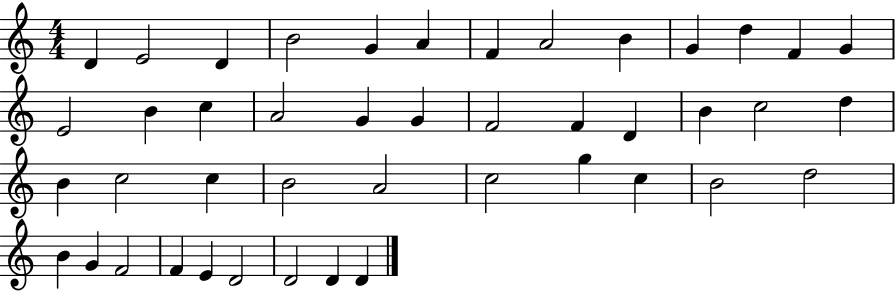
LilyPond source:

{
  \clef treble
  \numericTimeSignature
  \time 4/4
  \key c \major
  d'4 e'2 d'4 | b'2 g'4 a'4 | f'4 a'2 b'4 | g'4 d''4 f'4 g'4 | \break e'2 b'4 c''4 | a'2 g'4 g'4 | f'2 f'4 d'4 | b'4 c''2 d''4 | \break b'4 c''2 c''4 | b'2 a'2 | c''2 g''4 c''4 | b'2 d''2 | \break b'4 g'4 f'2 | f'4 e'4 d'2 | d'2 d'4 d'4 | \bar "|."
}